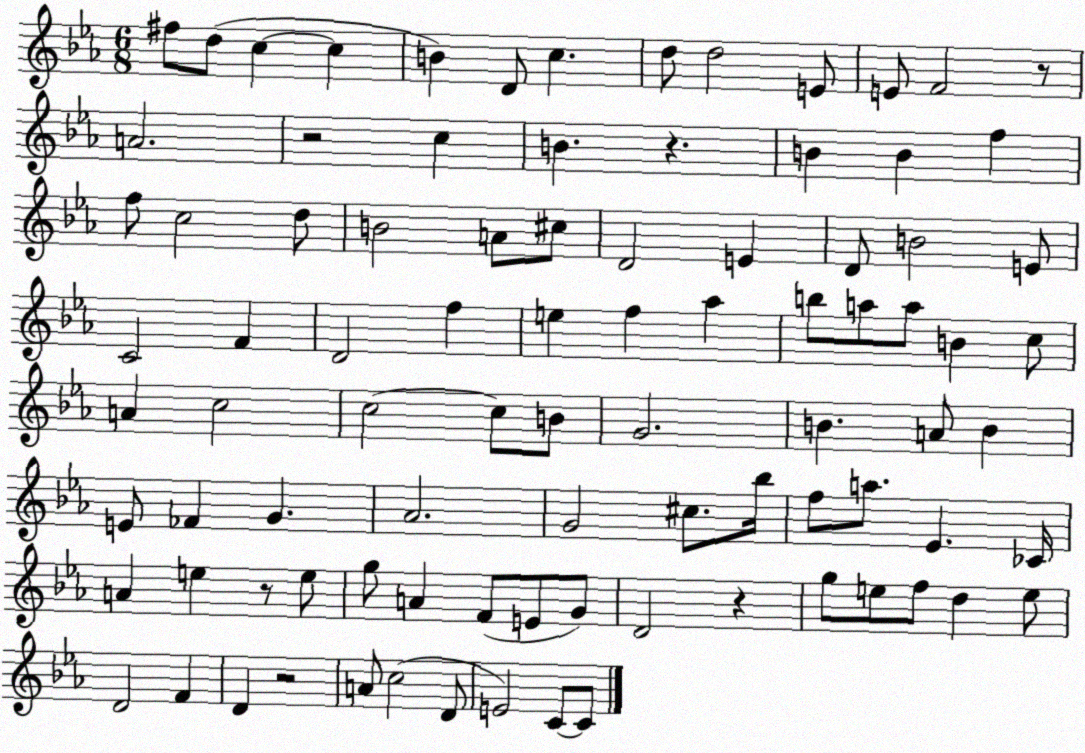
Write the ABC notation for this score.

X:1
T:
M:6/8
L:1/8
K:Eb
^f (d c2- c2 | =B2) D c3 | d d4 =E | =E F4 z |
=A6 | z4 c2 | =B3 z3 | =B2 =B2 f2 |
f c4 d | =B4 =A ^c | D4 =E2 | D =B4 =E |
C4 F2 | D4 f2 | =e2 f2 a2 | =b =a =a =B2 c |
=A2 c4 | c4- c =B | G6 | =B3 =A =B2 |
=E _F2 G3 | A6 | G4 ^c3/2 b/2 | f =a3/2 E3 _C/2 |
=A2 =e2 z =e | g =A2 (F =E G) | D4 z2 | g =e f d2 =e |
D4 F2 | D2 z4 | =A (c4 D | =E4) C- C |]